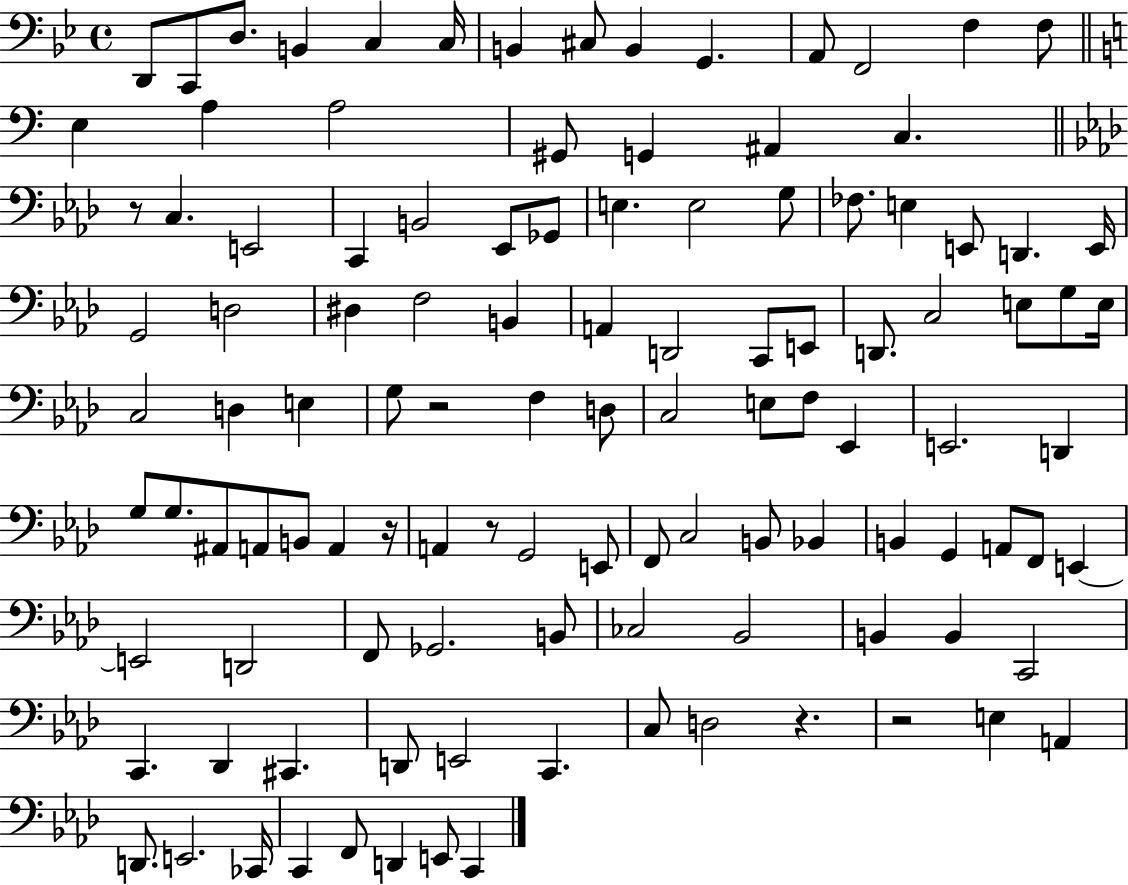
D2/e C2/e D3/e. B2/q C3/q C3/s B2/q C#3/e B2/q G2/q. A2/e F2/h F3/q F3/e E3/q A3/q A3/h G#2/e G2/q A#2/q C3/q. R/e C3/q. E2/h C2/q B2/h Eb2/e Gb2/e E3/q. E3/h G3/e Fb3/e. E3/q E2/e D2/q. E2/s G2/h D3/h D#3/q F3/h B2/q A2/q D2/h C2/e E2/e D2/e. C3/h E3/e G3/e E3/s C3/h D3/q E3/q G3/e R/h F3/q D3/e C3/h E3/e F3/e Eb2/q E2/h. D2/q G3/e G3/e. A#2/e A2/e B2/e A2/q R/s A2/q R/e G2/h E2/e F2/e C3/h B2/e Bb2/q B2/q G2/q A2/e F2/e E2/q E2/h D2/h F2/e Gb2/h. B2/e Cb3/h Bb2/h B2/q B2/q C2/h C2/q. Db2/q C#2/q. D2/e E2/h C2/q. C3/e D3/h R/q. R/h E3/q A2/q D2/e. E2/h. Cb2/s C2/q F2/e D2/q E2/e C2/q